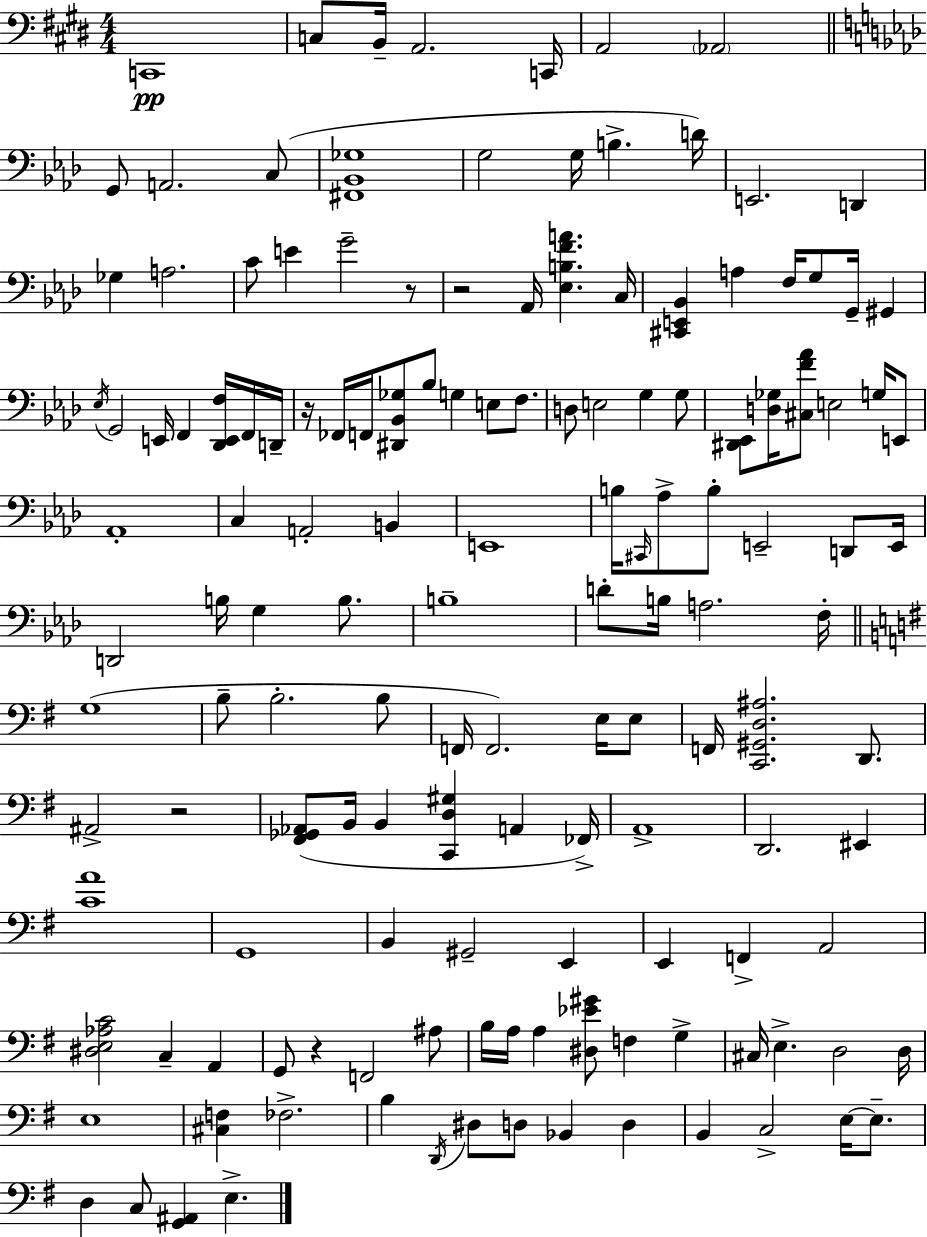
C2/w C3/e B2/s A2/h. C2/s A2/h Ab2/h G2/e A2/h. C3/e [F#2,Bb2,Gb3]/w G3/h G3/s B3/q. D4/s E2/h. D2/q Gb3/q A3/h. C4/e E4/q G4/h R/e R/h Ab2/s [Eb3,B3,F4,A4]/q. C3/s [C#2,E2,Bb2]/q A3/q F3/s G3/e G2/s G#2/q {Eb3/s} G2/h E2/s F2/q [Db2,E2,F3]/s F2/s D2/s R/s Fb2/s F2/s [D#2,Bb2,Gb3]/e Bb3/e G3/q E3/e F3/e. D3/e E3/h G3/q G3/e [D#2,Eb2]/e [D3,Gb3]/s [C#3,F4,Ab4]/e E3/h G3/s E2/e Ab2/w C3/q A2/h B2/q E2/w B3/s {C#2/s} Ab3/e B3/e E2/h D2/e E2/s D2/h B3/s G3/q B3/e. B3/w D4/e B3/s A3/h. F3/s G3/w B3/e B3/h. B3/e F2/s F2/h. E3/s E3/e F2/s [C2,G#2,D3,A#3]/h. D2/e. A#2/h R/h [F#2,Gb2,Ab2]/e B2/s B2/q [C2,D3,G#3]/q A2/q Fb2/s A2/w D2/h. E#2/q [C4,A4]/w G2/w B2/q G#2/h E2/q E2/q F2/q A2/h [D#3,E3,Ab3,C4]/h C3/q A2/q G2/e R/q F2/h A#3/e B3/s A3/s A3/q [D#3,Eb4,G#4]/e F3/q G3/q C#3/s E3/q. D3/h D3/s E3/w [C#3,F3]/q Fb3/h. B3/q {D2/s} D#3/e D3/e Bb2/q D3/q B2/q C3/h E3/s E3/e. D3/q C3/e [G2,A#2]/q E3/q.